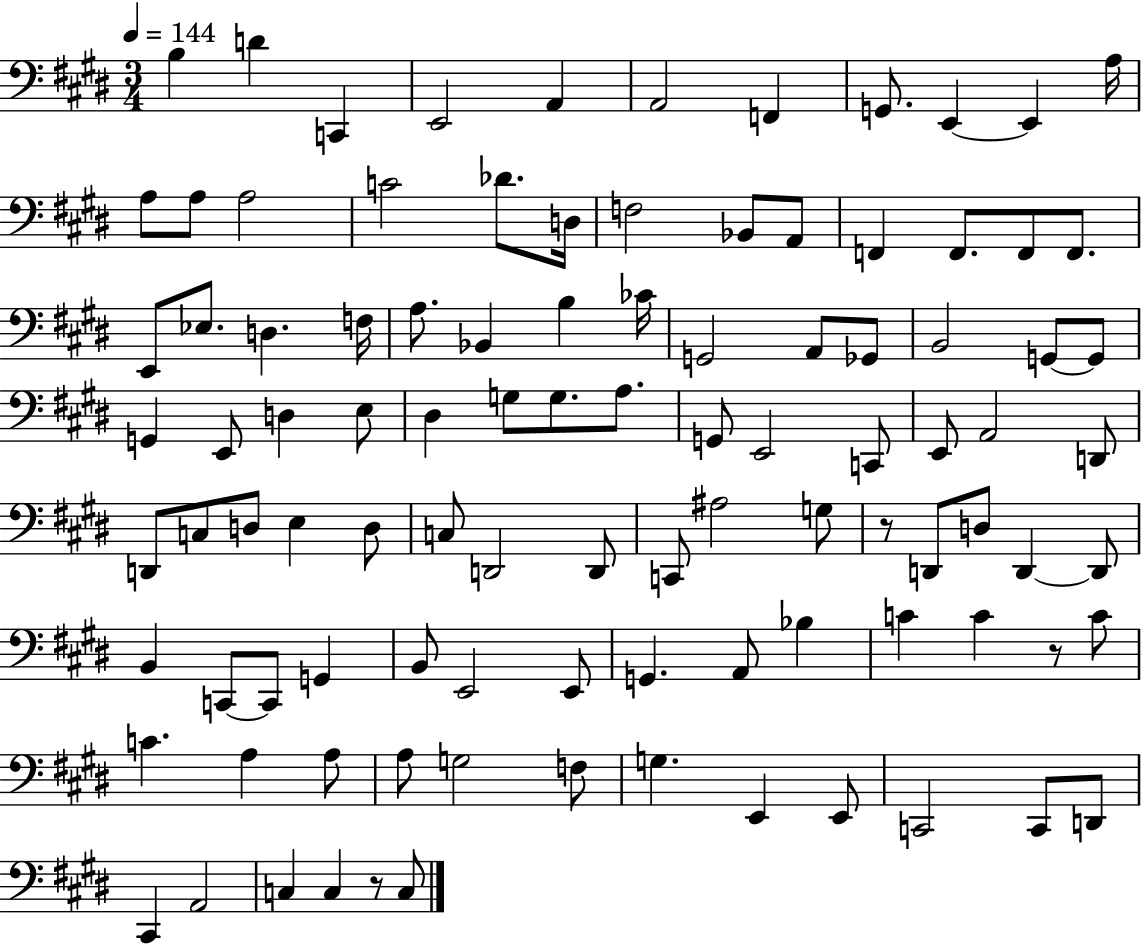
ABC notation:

X:1
T:
M:3/4
L:1/8
Q:1/4=144
K:E clef=bass
B,2 =D2 =C,,2 | E,,4 A,,2 | A,,4 =F,,2 | =G,,3/2 E,,2- E,,2 A,/2 |
A, A, A,4 | =C4 _D3/2 =D,/2 | =F,4 _B,, A,, | =F,,2 =F,,3/2 =F,, =F,,3/2 |
E,, _E,3/2 =D,3 =F,/2 | A,3/2 _B,,2 =B,2 _C/2 | =G,,4 A,, _G,, | B,,4 =G,,- =G,, |
=G,,2 E,, =D,2 E, | D,2 =G, =G,3/2 A,3/2 | =G,, E,,4 =C,, | E,, A,,4 =D,, |
=D,, =C, =D, E,2 =D, | =C, =D,,4 =D,, | =C,, ^A,4 =G, | z =D,, =D, =D,,2- =D,, |
B,,2 =C,,- =C,, =G,,2 | B,, E,,4 E,, | =G,,3 A,, _B,2 | =C2 =C2 z =C |
=C3 A,2 A, | A, =G,4 =F, | =G,3 E,,2 E,, | =C,,4 =C,, =D,, |
C,,2 A,,4 | =C,2 =C,2 z =C, |]